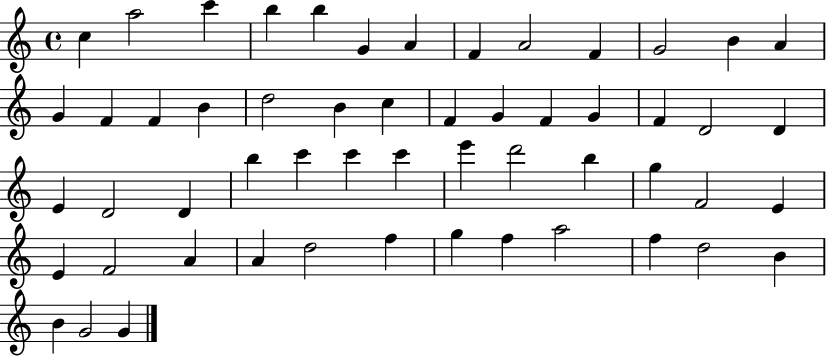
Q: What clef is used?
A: treble